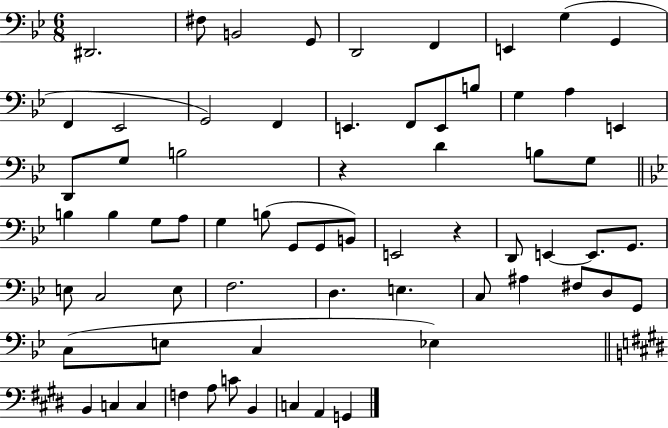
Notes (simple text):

D#2/h. F#3/e B2/h G2/e D2/h F2/q E2/q G3/q G2/q F2/q Eb2/h G2/h F2/q E2/q. F2/e E2/e B3/e G3/q A3/q E2/q D2/e G3/e B3/h R/q D4/q B3/e G3/e B3/q B3/q G3/e A3/e G3/q B3/e G2/e G2/e B2/e E2/h R/q D2/e E2/q E2/e. G2/e. E3/e C3/h E3/e F3/h. D3/q. E3/q. C3/e A#3/q F#3/e D3/e G2/e C3/e E3/e C3/q Eb3/q B2/q C3/q C3/q F3/q A3/e C4/e B2/q C3/q A2/q G2/q